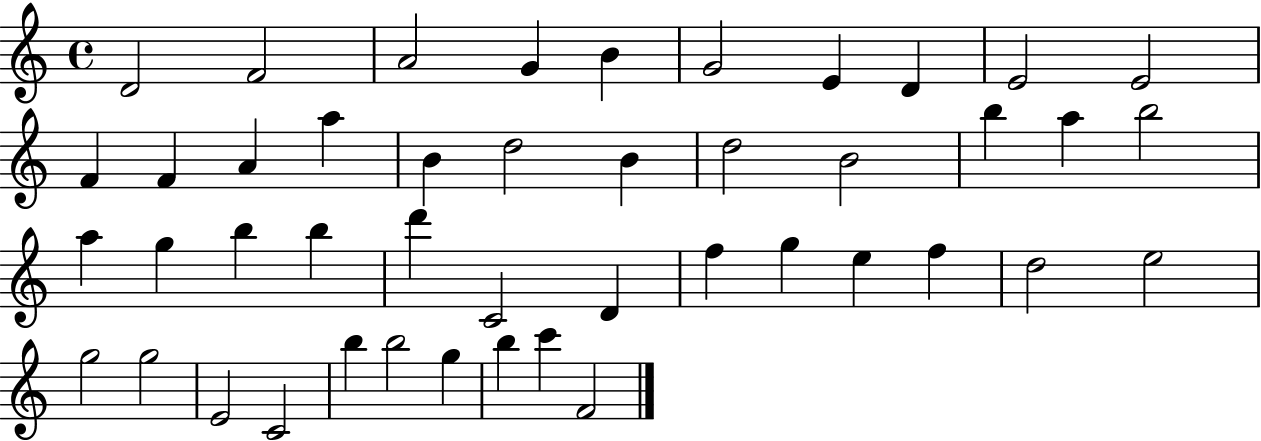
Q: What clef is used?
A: treble